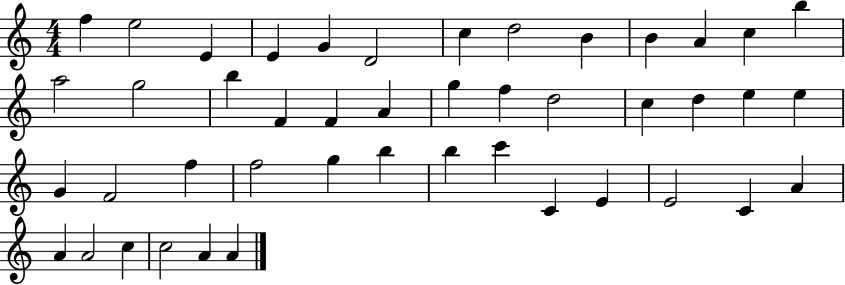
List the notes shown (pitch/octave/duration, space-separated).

F5/q E5/h E4/q E4/q G4/q D4/h C5/q D5/h B4/q B4/q A4/q C5/q B5/q A5/h G5/h B5/q F4/q F4/q A4/q G5/q F5/q D5/h C5/q D5/q E5/q E5/q G4/q F4/h F5/q F5/h G5/q B5/q B5/q C6/q C4/q E4/q E4/h C4/q A4/q A4/q A4/h C5/q C5/h A4/q A4/q